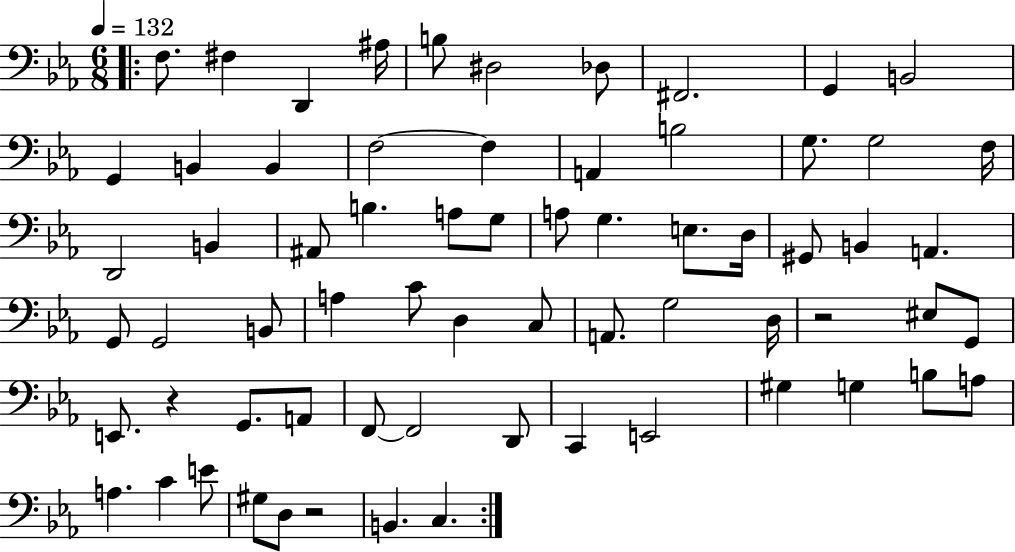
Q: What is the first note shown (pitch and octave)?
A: F3